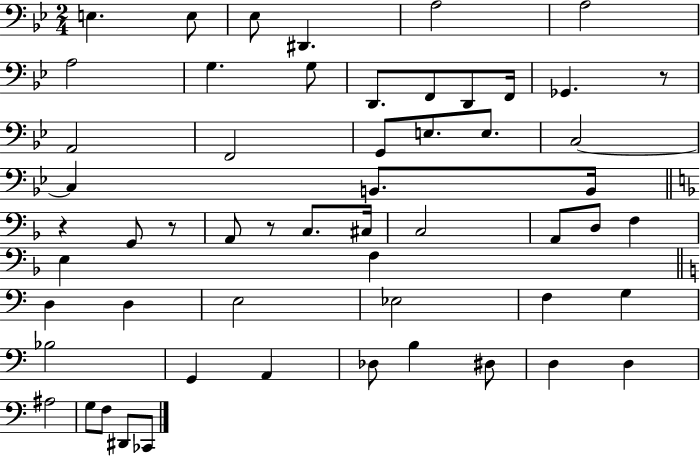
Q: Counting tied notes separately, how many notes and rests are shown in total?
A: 56